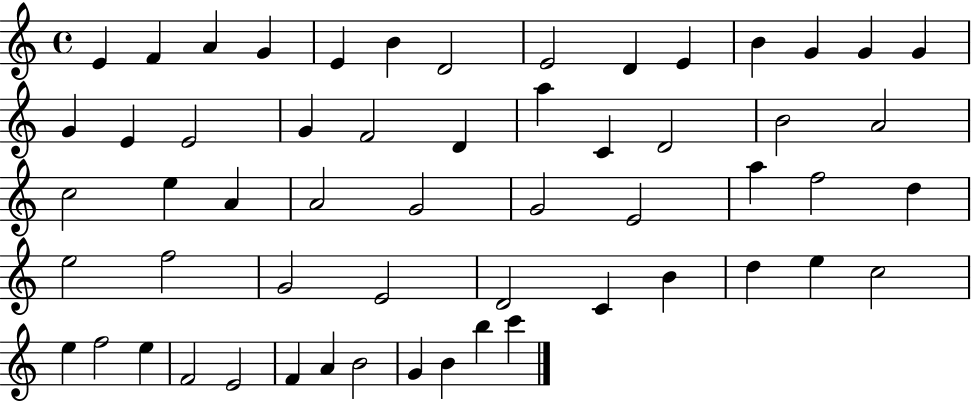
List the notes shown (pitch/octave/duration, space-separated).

E4/q F4/q A4/q G4/q E4/q B4/q D4/h E4/h D4/q E4/q B4/q G4/q G4/q G4/q G4/q E4/q E4/h G4/q F4/h D4/q A5/q C4/q D4/h B4/h A4/h C5/h E5/q A4/q A4/h G4/h G4/h E4/h A5/q F5/h D5/q E5/h F5/h G4/h E4/h D4/h C4/q B4/q D5/q E5/q C5/h E5/q F5/h E5/q F4/h E4/h F4/q A4/q B4/h G4/q B4/q B5/q C6/q